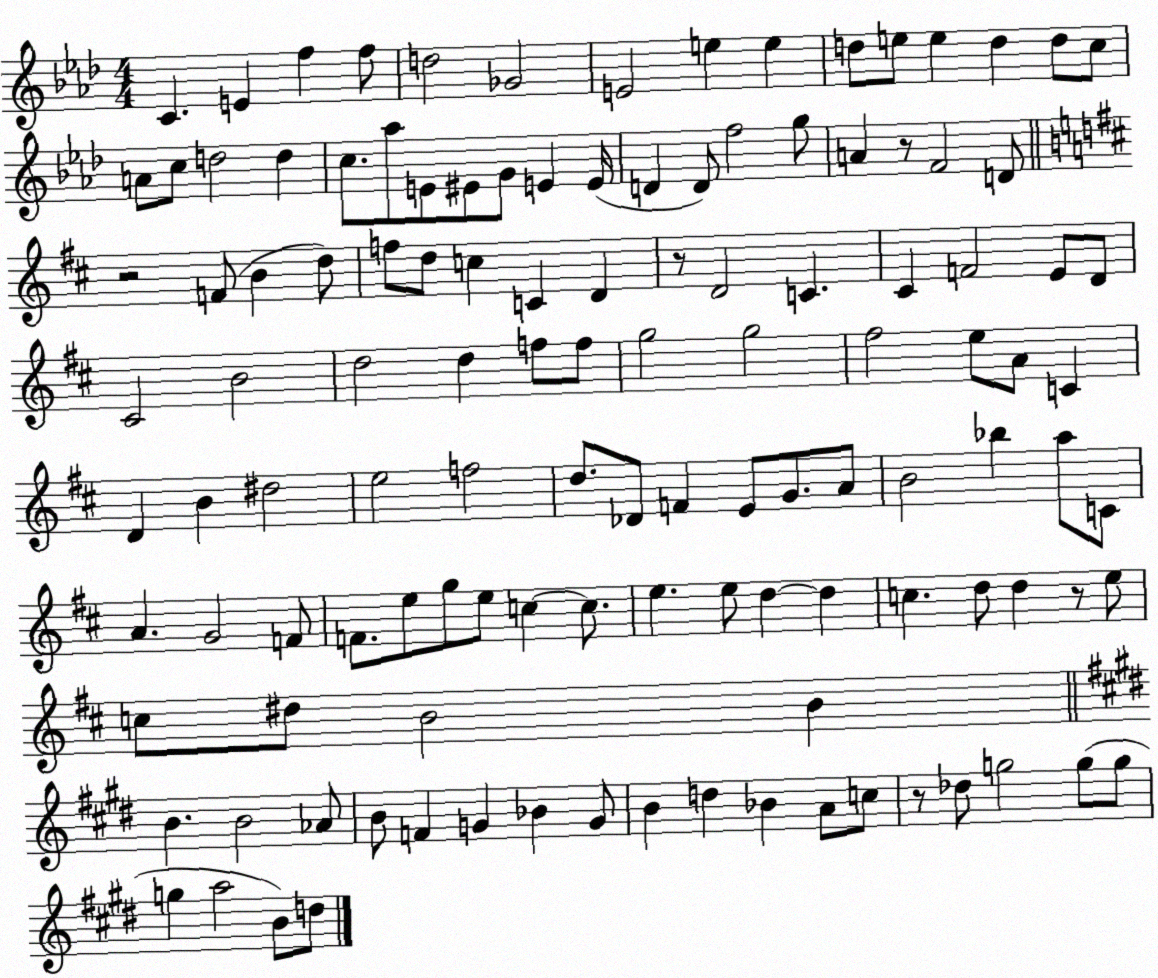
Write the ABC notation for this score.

X:1
T:
M:4/4
L:1/8
K:Ab
C3 =E2 f2 f | =d4 _G4 | =E4 =e2 =e2 | =d =e =e2 =d2 =d c |
=A c =d4 =d2 | c3/2 a =E ^E G =E2 (=E/2 | =D2 =D) f4 g | =A2 z F4 =D ||
K:D
z4 (=F B2 d) | =f d =c2 =C2 D2 | z D4 =C3 | C2 =F4 E D |
C4 B4 | d4 d2 =f =f | g4 g4 | f4 e A =C2 |
D2 B2 ^d4 | e4 =f4 | d3/2 _D =F2 E G3/2 A | B4 _b2 a =C |
A3 G4 =F | =F3/2 e g e =c2- =c3/2 | e3 e d2- d2 | =c3 d d2 z e |
=c ^d B4 B2 ||
K:E
B3 B4 _A | B =F2 =G2 _B2 =G | B2 =d2 _B2 A =c | z _d =g4 (=g =g |
=g2 a4 B) =d |]